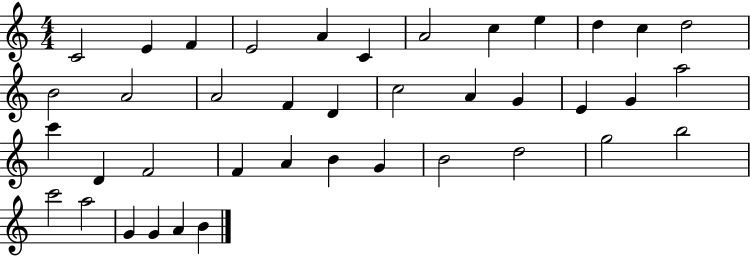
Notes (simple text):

C4/h E4/q F4/q E4/h A4/q C4/q A4/h C5/q E5/q D5/q C5/q D5/h B4/h A4/h A4/h F4/q D4/q C5/h A4/q G4/q E4/q G4/q A5/h C6/q D4/q F4/h F4/q A4/q B4/q G4/q B4/h D5/h G5/h B5/h C6/h A5/h G4/q G4/q A4/q B4/q